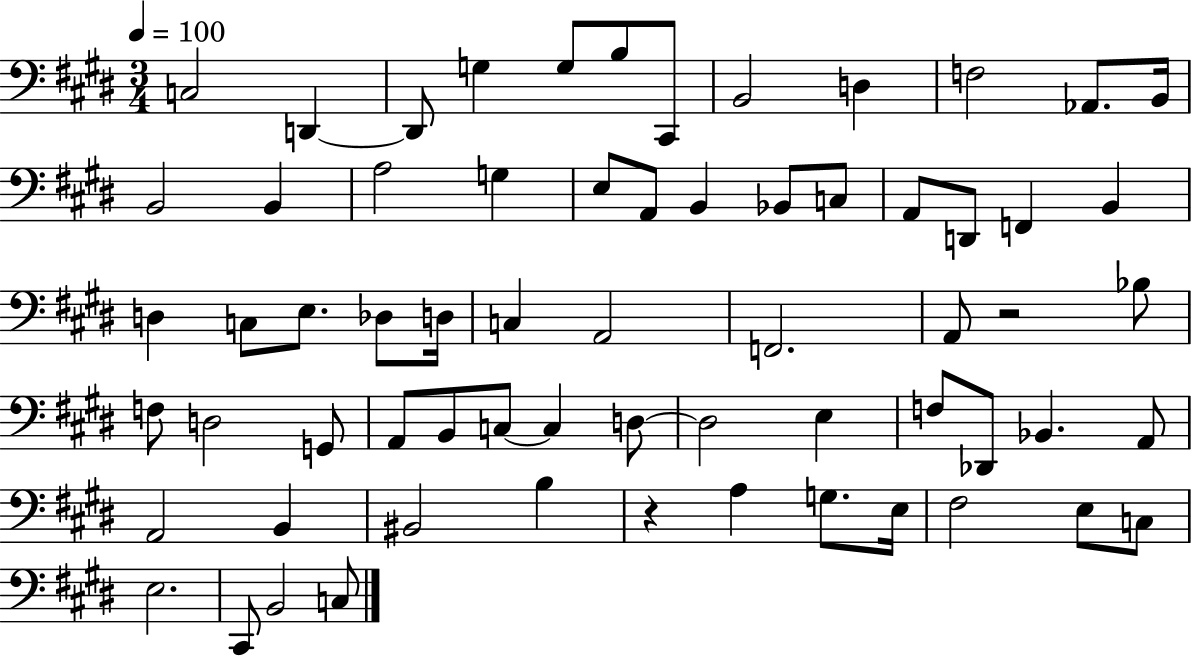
{
  \clef bass
  \numericTimeSignature
  \time 3/4
  \key e \major
  \tempo 4 = 100
  c2 d,4~ | d,8 g4 g8 b8 cis,8 | b,2 d4 | f2 aes,8. b,16 | \break b,2 b,4 | a2 g4 | e8 a,8 b,4 bes,8 c8 | a,8 d,8 f,4 b,4 | \break d4 c8 e8. des8 d16 | c4 a,2 | f,2. | a,8 r2 bes8 | \break f8 d2 g,8 | a,8 b,8 c8~ c4 d8~ | d2 e4 | f8 des,8 bes,4. a,8 | \break a,2 b,4 | bis,2 b4 | r4 a4 g8. e16 | fis2 e8 c8 | \break e2. | cis,8 b,2 c8 | \bar "|."
}